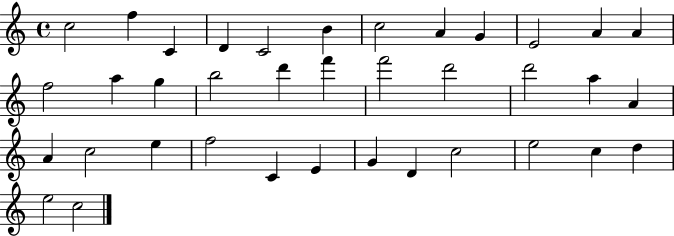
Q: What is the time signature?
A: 4/4